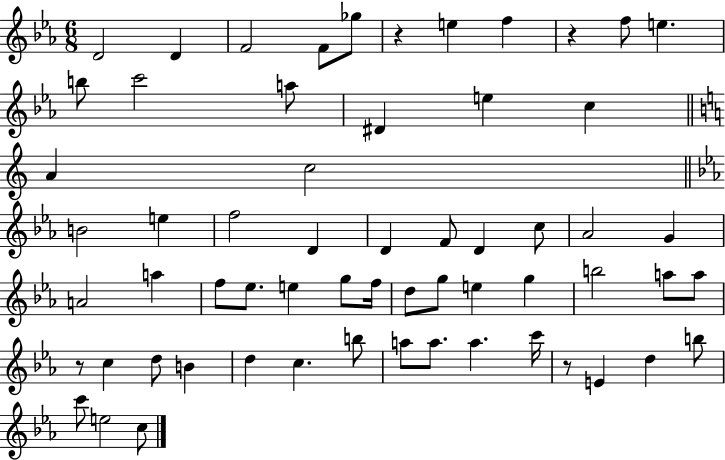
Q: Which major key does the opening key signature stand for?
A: Eb major